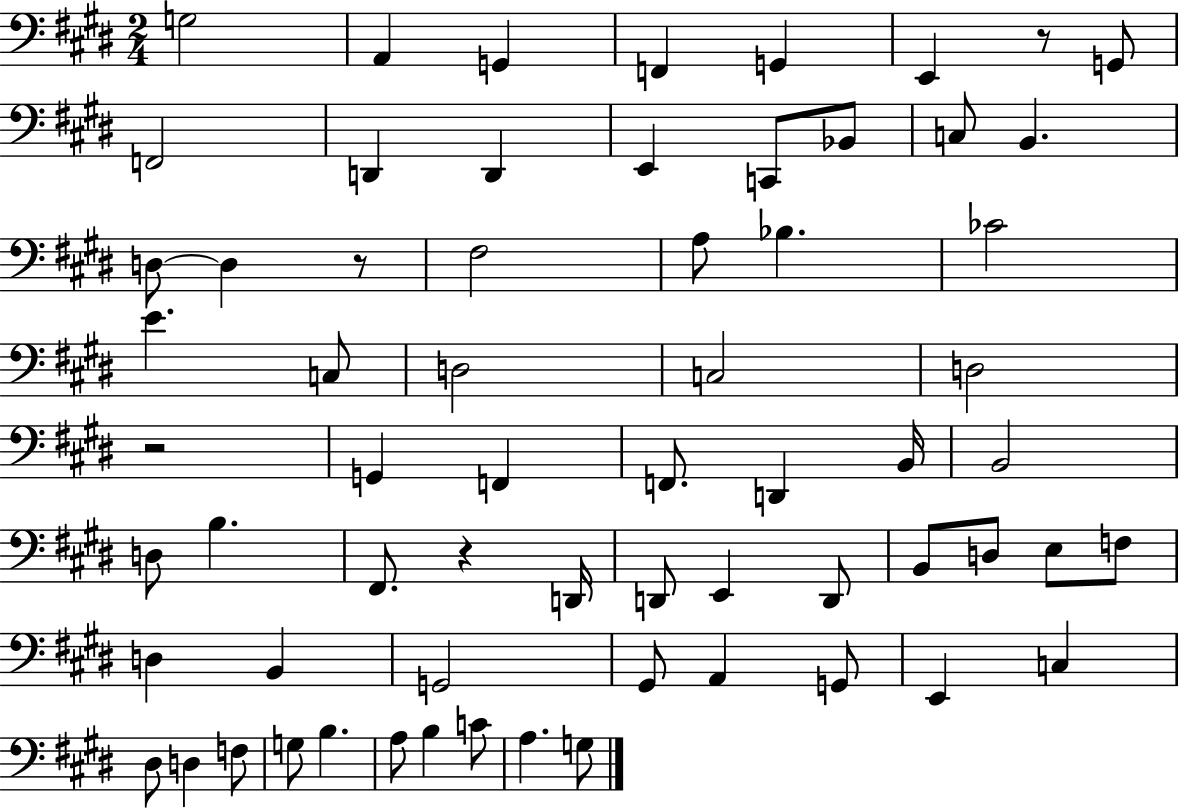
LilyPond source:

{
  \clef bass
  \numericTimeSignature
  \time 2/4
  \key e \major
  g2 | a,4 g,4 | f,4 g,4 | e,4 r8 g,8 | \break f,2 | d,4 d,4 | e,4 c,8 bes,8 | c8 b,4. | \break d8~ d4 r8 | fis2 | a8 bes4. | ces'2 | \break e'4. c8 | d2 | c2 | d2 | \break r2 | g,4 f,4 | f,8. d,4 b,16 | b,2 | \break d8 b4. | fis,8. r4 d,16 | d,8 e,4 d,8 | b,8 d8 e8 f8 | \break d4 b,4 | g,2 | gis,8 a,4 g,8 | e,4 c4 | \break dis8 d4 f8 | g8 b4. | a8 b4 c'8 | a4. g8 | \break \bar "|."
}